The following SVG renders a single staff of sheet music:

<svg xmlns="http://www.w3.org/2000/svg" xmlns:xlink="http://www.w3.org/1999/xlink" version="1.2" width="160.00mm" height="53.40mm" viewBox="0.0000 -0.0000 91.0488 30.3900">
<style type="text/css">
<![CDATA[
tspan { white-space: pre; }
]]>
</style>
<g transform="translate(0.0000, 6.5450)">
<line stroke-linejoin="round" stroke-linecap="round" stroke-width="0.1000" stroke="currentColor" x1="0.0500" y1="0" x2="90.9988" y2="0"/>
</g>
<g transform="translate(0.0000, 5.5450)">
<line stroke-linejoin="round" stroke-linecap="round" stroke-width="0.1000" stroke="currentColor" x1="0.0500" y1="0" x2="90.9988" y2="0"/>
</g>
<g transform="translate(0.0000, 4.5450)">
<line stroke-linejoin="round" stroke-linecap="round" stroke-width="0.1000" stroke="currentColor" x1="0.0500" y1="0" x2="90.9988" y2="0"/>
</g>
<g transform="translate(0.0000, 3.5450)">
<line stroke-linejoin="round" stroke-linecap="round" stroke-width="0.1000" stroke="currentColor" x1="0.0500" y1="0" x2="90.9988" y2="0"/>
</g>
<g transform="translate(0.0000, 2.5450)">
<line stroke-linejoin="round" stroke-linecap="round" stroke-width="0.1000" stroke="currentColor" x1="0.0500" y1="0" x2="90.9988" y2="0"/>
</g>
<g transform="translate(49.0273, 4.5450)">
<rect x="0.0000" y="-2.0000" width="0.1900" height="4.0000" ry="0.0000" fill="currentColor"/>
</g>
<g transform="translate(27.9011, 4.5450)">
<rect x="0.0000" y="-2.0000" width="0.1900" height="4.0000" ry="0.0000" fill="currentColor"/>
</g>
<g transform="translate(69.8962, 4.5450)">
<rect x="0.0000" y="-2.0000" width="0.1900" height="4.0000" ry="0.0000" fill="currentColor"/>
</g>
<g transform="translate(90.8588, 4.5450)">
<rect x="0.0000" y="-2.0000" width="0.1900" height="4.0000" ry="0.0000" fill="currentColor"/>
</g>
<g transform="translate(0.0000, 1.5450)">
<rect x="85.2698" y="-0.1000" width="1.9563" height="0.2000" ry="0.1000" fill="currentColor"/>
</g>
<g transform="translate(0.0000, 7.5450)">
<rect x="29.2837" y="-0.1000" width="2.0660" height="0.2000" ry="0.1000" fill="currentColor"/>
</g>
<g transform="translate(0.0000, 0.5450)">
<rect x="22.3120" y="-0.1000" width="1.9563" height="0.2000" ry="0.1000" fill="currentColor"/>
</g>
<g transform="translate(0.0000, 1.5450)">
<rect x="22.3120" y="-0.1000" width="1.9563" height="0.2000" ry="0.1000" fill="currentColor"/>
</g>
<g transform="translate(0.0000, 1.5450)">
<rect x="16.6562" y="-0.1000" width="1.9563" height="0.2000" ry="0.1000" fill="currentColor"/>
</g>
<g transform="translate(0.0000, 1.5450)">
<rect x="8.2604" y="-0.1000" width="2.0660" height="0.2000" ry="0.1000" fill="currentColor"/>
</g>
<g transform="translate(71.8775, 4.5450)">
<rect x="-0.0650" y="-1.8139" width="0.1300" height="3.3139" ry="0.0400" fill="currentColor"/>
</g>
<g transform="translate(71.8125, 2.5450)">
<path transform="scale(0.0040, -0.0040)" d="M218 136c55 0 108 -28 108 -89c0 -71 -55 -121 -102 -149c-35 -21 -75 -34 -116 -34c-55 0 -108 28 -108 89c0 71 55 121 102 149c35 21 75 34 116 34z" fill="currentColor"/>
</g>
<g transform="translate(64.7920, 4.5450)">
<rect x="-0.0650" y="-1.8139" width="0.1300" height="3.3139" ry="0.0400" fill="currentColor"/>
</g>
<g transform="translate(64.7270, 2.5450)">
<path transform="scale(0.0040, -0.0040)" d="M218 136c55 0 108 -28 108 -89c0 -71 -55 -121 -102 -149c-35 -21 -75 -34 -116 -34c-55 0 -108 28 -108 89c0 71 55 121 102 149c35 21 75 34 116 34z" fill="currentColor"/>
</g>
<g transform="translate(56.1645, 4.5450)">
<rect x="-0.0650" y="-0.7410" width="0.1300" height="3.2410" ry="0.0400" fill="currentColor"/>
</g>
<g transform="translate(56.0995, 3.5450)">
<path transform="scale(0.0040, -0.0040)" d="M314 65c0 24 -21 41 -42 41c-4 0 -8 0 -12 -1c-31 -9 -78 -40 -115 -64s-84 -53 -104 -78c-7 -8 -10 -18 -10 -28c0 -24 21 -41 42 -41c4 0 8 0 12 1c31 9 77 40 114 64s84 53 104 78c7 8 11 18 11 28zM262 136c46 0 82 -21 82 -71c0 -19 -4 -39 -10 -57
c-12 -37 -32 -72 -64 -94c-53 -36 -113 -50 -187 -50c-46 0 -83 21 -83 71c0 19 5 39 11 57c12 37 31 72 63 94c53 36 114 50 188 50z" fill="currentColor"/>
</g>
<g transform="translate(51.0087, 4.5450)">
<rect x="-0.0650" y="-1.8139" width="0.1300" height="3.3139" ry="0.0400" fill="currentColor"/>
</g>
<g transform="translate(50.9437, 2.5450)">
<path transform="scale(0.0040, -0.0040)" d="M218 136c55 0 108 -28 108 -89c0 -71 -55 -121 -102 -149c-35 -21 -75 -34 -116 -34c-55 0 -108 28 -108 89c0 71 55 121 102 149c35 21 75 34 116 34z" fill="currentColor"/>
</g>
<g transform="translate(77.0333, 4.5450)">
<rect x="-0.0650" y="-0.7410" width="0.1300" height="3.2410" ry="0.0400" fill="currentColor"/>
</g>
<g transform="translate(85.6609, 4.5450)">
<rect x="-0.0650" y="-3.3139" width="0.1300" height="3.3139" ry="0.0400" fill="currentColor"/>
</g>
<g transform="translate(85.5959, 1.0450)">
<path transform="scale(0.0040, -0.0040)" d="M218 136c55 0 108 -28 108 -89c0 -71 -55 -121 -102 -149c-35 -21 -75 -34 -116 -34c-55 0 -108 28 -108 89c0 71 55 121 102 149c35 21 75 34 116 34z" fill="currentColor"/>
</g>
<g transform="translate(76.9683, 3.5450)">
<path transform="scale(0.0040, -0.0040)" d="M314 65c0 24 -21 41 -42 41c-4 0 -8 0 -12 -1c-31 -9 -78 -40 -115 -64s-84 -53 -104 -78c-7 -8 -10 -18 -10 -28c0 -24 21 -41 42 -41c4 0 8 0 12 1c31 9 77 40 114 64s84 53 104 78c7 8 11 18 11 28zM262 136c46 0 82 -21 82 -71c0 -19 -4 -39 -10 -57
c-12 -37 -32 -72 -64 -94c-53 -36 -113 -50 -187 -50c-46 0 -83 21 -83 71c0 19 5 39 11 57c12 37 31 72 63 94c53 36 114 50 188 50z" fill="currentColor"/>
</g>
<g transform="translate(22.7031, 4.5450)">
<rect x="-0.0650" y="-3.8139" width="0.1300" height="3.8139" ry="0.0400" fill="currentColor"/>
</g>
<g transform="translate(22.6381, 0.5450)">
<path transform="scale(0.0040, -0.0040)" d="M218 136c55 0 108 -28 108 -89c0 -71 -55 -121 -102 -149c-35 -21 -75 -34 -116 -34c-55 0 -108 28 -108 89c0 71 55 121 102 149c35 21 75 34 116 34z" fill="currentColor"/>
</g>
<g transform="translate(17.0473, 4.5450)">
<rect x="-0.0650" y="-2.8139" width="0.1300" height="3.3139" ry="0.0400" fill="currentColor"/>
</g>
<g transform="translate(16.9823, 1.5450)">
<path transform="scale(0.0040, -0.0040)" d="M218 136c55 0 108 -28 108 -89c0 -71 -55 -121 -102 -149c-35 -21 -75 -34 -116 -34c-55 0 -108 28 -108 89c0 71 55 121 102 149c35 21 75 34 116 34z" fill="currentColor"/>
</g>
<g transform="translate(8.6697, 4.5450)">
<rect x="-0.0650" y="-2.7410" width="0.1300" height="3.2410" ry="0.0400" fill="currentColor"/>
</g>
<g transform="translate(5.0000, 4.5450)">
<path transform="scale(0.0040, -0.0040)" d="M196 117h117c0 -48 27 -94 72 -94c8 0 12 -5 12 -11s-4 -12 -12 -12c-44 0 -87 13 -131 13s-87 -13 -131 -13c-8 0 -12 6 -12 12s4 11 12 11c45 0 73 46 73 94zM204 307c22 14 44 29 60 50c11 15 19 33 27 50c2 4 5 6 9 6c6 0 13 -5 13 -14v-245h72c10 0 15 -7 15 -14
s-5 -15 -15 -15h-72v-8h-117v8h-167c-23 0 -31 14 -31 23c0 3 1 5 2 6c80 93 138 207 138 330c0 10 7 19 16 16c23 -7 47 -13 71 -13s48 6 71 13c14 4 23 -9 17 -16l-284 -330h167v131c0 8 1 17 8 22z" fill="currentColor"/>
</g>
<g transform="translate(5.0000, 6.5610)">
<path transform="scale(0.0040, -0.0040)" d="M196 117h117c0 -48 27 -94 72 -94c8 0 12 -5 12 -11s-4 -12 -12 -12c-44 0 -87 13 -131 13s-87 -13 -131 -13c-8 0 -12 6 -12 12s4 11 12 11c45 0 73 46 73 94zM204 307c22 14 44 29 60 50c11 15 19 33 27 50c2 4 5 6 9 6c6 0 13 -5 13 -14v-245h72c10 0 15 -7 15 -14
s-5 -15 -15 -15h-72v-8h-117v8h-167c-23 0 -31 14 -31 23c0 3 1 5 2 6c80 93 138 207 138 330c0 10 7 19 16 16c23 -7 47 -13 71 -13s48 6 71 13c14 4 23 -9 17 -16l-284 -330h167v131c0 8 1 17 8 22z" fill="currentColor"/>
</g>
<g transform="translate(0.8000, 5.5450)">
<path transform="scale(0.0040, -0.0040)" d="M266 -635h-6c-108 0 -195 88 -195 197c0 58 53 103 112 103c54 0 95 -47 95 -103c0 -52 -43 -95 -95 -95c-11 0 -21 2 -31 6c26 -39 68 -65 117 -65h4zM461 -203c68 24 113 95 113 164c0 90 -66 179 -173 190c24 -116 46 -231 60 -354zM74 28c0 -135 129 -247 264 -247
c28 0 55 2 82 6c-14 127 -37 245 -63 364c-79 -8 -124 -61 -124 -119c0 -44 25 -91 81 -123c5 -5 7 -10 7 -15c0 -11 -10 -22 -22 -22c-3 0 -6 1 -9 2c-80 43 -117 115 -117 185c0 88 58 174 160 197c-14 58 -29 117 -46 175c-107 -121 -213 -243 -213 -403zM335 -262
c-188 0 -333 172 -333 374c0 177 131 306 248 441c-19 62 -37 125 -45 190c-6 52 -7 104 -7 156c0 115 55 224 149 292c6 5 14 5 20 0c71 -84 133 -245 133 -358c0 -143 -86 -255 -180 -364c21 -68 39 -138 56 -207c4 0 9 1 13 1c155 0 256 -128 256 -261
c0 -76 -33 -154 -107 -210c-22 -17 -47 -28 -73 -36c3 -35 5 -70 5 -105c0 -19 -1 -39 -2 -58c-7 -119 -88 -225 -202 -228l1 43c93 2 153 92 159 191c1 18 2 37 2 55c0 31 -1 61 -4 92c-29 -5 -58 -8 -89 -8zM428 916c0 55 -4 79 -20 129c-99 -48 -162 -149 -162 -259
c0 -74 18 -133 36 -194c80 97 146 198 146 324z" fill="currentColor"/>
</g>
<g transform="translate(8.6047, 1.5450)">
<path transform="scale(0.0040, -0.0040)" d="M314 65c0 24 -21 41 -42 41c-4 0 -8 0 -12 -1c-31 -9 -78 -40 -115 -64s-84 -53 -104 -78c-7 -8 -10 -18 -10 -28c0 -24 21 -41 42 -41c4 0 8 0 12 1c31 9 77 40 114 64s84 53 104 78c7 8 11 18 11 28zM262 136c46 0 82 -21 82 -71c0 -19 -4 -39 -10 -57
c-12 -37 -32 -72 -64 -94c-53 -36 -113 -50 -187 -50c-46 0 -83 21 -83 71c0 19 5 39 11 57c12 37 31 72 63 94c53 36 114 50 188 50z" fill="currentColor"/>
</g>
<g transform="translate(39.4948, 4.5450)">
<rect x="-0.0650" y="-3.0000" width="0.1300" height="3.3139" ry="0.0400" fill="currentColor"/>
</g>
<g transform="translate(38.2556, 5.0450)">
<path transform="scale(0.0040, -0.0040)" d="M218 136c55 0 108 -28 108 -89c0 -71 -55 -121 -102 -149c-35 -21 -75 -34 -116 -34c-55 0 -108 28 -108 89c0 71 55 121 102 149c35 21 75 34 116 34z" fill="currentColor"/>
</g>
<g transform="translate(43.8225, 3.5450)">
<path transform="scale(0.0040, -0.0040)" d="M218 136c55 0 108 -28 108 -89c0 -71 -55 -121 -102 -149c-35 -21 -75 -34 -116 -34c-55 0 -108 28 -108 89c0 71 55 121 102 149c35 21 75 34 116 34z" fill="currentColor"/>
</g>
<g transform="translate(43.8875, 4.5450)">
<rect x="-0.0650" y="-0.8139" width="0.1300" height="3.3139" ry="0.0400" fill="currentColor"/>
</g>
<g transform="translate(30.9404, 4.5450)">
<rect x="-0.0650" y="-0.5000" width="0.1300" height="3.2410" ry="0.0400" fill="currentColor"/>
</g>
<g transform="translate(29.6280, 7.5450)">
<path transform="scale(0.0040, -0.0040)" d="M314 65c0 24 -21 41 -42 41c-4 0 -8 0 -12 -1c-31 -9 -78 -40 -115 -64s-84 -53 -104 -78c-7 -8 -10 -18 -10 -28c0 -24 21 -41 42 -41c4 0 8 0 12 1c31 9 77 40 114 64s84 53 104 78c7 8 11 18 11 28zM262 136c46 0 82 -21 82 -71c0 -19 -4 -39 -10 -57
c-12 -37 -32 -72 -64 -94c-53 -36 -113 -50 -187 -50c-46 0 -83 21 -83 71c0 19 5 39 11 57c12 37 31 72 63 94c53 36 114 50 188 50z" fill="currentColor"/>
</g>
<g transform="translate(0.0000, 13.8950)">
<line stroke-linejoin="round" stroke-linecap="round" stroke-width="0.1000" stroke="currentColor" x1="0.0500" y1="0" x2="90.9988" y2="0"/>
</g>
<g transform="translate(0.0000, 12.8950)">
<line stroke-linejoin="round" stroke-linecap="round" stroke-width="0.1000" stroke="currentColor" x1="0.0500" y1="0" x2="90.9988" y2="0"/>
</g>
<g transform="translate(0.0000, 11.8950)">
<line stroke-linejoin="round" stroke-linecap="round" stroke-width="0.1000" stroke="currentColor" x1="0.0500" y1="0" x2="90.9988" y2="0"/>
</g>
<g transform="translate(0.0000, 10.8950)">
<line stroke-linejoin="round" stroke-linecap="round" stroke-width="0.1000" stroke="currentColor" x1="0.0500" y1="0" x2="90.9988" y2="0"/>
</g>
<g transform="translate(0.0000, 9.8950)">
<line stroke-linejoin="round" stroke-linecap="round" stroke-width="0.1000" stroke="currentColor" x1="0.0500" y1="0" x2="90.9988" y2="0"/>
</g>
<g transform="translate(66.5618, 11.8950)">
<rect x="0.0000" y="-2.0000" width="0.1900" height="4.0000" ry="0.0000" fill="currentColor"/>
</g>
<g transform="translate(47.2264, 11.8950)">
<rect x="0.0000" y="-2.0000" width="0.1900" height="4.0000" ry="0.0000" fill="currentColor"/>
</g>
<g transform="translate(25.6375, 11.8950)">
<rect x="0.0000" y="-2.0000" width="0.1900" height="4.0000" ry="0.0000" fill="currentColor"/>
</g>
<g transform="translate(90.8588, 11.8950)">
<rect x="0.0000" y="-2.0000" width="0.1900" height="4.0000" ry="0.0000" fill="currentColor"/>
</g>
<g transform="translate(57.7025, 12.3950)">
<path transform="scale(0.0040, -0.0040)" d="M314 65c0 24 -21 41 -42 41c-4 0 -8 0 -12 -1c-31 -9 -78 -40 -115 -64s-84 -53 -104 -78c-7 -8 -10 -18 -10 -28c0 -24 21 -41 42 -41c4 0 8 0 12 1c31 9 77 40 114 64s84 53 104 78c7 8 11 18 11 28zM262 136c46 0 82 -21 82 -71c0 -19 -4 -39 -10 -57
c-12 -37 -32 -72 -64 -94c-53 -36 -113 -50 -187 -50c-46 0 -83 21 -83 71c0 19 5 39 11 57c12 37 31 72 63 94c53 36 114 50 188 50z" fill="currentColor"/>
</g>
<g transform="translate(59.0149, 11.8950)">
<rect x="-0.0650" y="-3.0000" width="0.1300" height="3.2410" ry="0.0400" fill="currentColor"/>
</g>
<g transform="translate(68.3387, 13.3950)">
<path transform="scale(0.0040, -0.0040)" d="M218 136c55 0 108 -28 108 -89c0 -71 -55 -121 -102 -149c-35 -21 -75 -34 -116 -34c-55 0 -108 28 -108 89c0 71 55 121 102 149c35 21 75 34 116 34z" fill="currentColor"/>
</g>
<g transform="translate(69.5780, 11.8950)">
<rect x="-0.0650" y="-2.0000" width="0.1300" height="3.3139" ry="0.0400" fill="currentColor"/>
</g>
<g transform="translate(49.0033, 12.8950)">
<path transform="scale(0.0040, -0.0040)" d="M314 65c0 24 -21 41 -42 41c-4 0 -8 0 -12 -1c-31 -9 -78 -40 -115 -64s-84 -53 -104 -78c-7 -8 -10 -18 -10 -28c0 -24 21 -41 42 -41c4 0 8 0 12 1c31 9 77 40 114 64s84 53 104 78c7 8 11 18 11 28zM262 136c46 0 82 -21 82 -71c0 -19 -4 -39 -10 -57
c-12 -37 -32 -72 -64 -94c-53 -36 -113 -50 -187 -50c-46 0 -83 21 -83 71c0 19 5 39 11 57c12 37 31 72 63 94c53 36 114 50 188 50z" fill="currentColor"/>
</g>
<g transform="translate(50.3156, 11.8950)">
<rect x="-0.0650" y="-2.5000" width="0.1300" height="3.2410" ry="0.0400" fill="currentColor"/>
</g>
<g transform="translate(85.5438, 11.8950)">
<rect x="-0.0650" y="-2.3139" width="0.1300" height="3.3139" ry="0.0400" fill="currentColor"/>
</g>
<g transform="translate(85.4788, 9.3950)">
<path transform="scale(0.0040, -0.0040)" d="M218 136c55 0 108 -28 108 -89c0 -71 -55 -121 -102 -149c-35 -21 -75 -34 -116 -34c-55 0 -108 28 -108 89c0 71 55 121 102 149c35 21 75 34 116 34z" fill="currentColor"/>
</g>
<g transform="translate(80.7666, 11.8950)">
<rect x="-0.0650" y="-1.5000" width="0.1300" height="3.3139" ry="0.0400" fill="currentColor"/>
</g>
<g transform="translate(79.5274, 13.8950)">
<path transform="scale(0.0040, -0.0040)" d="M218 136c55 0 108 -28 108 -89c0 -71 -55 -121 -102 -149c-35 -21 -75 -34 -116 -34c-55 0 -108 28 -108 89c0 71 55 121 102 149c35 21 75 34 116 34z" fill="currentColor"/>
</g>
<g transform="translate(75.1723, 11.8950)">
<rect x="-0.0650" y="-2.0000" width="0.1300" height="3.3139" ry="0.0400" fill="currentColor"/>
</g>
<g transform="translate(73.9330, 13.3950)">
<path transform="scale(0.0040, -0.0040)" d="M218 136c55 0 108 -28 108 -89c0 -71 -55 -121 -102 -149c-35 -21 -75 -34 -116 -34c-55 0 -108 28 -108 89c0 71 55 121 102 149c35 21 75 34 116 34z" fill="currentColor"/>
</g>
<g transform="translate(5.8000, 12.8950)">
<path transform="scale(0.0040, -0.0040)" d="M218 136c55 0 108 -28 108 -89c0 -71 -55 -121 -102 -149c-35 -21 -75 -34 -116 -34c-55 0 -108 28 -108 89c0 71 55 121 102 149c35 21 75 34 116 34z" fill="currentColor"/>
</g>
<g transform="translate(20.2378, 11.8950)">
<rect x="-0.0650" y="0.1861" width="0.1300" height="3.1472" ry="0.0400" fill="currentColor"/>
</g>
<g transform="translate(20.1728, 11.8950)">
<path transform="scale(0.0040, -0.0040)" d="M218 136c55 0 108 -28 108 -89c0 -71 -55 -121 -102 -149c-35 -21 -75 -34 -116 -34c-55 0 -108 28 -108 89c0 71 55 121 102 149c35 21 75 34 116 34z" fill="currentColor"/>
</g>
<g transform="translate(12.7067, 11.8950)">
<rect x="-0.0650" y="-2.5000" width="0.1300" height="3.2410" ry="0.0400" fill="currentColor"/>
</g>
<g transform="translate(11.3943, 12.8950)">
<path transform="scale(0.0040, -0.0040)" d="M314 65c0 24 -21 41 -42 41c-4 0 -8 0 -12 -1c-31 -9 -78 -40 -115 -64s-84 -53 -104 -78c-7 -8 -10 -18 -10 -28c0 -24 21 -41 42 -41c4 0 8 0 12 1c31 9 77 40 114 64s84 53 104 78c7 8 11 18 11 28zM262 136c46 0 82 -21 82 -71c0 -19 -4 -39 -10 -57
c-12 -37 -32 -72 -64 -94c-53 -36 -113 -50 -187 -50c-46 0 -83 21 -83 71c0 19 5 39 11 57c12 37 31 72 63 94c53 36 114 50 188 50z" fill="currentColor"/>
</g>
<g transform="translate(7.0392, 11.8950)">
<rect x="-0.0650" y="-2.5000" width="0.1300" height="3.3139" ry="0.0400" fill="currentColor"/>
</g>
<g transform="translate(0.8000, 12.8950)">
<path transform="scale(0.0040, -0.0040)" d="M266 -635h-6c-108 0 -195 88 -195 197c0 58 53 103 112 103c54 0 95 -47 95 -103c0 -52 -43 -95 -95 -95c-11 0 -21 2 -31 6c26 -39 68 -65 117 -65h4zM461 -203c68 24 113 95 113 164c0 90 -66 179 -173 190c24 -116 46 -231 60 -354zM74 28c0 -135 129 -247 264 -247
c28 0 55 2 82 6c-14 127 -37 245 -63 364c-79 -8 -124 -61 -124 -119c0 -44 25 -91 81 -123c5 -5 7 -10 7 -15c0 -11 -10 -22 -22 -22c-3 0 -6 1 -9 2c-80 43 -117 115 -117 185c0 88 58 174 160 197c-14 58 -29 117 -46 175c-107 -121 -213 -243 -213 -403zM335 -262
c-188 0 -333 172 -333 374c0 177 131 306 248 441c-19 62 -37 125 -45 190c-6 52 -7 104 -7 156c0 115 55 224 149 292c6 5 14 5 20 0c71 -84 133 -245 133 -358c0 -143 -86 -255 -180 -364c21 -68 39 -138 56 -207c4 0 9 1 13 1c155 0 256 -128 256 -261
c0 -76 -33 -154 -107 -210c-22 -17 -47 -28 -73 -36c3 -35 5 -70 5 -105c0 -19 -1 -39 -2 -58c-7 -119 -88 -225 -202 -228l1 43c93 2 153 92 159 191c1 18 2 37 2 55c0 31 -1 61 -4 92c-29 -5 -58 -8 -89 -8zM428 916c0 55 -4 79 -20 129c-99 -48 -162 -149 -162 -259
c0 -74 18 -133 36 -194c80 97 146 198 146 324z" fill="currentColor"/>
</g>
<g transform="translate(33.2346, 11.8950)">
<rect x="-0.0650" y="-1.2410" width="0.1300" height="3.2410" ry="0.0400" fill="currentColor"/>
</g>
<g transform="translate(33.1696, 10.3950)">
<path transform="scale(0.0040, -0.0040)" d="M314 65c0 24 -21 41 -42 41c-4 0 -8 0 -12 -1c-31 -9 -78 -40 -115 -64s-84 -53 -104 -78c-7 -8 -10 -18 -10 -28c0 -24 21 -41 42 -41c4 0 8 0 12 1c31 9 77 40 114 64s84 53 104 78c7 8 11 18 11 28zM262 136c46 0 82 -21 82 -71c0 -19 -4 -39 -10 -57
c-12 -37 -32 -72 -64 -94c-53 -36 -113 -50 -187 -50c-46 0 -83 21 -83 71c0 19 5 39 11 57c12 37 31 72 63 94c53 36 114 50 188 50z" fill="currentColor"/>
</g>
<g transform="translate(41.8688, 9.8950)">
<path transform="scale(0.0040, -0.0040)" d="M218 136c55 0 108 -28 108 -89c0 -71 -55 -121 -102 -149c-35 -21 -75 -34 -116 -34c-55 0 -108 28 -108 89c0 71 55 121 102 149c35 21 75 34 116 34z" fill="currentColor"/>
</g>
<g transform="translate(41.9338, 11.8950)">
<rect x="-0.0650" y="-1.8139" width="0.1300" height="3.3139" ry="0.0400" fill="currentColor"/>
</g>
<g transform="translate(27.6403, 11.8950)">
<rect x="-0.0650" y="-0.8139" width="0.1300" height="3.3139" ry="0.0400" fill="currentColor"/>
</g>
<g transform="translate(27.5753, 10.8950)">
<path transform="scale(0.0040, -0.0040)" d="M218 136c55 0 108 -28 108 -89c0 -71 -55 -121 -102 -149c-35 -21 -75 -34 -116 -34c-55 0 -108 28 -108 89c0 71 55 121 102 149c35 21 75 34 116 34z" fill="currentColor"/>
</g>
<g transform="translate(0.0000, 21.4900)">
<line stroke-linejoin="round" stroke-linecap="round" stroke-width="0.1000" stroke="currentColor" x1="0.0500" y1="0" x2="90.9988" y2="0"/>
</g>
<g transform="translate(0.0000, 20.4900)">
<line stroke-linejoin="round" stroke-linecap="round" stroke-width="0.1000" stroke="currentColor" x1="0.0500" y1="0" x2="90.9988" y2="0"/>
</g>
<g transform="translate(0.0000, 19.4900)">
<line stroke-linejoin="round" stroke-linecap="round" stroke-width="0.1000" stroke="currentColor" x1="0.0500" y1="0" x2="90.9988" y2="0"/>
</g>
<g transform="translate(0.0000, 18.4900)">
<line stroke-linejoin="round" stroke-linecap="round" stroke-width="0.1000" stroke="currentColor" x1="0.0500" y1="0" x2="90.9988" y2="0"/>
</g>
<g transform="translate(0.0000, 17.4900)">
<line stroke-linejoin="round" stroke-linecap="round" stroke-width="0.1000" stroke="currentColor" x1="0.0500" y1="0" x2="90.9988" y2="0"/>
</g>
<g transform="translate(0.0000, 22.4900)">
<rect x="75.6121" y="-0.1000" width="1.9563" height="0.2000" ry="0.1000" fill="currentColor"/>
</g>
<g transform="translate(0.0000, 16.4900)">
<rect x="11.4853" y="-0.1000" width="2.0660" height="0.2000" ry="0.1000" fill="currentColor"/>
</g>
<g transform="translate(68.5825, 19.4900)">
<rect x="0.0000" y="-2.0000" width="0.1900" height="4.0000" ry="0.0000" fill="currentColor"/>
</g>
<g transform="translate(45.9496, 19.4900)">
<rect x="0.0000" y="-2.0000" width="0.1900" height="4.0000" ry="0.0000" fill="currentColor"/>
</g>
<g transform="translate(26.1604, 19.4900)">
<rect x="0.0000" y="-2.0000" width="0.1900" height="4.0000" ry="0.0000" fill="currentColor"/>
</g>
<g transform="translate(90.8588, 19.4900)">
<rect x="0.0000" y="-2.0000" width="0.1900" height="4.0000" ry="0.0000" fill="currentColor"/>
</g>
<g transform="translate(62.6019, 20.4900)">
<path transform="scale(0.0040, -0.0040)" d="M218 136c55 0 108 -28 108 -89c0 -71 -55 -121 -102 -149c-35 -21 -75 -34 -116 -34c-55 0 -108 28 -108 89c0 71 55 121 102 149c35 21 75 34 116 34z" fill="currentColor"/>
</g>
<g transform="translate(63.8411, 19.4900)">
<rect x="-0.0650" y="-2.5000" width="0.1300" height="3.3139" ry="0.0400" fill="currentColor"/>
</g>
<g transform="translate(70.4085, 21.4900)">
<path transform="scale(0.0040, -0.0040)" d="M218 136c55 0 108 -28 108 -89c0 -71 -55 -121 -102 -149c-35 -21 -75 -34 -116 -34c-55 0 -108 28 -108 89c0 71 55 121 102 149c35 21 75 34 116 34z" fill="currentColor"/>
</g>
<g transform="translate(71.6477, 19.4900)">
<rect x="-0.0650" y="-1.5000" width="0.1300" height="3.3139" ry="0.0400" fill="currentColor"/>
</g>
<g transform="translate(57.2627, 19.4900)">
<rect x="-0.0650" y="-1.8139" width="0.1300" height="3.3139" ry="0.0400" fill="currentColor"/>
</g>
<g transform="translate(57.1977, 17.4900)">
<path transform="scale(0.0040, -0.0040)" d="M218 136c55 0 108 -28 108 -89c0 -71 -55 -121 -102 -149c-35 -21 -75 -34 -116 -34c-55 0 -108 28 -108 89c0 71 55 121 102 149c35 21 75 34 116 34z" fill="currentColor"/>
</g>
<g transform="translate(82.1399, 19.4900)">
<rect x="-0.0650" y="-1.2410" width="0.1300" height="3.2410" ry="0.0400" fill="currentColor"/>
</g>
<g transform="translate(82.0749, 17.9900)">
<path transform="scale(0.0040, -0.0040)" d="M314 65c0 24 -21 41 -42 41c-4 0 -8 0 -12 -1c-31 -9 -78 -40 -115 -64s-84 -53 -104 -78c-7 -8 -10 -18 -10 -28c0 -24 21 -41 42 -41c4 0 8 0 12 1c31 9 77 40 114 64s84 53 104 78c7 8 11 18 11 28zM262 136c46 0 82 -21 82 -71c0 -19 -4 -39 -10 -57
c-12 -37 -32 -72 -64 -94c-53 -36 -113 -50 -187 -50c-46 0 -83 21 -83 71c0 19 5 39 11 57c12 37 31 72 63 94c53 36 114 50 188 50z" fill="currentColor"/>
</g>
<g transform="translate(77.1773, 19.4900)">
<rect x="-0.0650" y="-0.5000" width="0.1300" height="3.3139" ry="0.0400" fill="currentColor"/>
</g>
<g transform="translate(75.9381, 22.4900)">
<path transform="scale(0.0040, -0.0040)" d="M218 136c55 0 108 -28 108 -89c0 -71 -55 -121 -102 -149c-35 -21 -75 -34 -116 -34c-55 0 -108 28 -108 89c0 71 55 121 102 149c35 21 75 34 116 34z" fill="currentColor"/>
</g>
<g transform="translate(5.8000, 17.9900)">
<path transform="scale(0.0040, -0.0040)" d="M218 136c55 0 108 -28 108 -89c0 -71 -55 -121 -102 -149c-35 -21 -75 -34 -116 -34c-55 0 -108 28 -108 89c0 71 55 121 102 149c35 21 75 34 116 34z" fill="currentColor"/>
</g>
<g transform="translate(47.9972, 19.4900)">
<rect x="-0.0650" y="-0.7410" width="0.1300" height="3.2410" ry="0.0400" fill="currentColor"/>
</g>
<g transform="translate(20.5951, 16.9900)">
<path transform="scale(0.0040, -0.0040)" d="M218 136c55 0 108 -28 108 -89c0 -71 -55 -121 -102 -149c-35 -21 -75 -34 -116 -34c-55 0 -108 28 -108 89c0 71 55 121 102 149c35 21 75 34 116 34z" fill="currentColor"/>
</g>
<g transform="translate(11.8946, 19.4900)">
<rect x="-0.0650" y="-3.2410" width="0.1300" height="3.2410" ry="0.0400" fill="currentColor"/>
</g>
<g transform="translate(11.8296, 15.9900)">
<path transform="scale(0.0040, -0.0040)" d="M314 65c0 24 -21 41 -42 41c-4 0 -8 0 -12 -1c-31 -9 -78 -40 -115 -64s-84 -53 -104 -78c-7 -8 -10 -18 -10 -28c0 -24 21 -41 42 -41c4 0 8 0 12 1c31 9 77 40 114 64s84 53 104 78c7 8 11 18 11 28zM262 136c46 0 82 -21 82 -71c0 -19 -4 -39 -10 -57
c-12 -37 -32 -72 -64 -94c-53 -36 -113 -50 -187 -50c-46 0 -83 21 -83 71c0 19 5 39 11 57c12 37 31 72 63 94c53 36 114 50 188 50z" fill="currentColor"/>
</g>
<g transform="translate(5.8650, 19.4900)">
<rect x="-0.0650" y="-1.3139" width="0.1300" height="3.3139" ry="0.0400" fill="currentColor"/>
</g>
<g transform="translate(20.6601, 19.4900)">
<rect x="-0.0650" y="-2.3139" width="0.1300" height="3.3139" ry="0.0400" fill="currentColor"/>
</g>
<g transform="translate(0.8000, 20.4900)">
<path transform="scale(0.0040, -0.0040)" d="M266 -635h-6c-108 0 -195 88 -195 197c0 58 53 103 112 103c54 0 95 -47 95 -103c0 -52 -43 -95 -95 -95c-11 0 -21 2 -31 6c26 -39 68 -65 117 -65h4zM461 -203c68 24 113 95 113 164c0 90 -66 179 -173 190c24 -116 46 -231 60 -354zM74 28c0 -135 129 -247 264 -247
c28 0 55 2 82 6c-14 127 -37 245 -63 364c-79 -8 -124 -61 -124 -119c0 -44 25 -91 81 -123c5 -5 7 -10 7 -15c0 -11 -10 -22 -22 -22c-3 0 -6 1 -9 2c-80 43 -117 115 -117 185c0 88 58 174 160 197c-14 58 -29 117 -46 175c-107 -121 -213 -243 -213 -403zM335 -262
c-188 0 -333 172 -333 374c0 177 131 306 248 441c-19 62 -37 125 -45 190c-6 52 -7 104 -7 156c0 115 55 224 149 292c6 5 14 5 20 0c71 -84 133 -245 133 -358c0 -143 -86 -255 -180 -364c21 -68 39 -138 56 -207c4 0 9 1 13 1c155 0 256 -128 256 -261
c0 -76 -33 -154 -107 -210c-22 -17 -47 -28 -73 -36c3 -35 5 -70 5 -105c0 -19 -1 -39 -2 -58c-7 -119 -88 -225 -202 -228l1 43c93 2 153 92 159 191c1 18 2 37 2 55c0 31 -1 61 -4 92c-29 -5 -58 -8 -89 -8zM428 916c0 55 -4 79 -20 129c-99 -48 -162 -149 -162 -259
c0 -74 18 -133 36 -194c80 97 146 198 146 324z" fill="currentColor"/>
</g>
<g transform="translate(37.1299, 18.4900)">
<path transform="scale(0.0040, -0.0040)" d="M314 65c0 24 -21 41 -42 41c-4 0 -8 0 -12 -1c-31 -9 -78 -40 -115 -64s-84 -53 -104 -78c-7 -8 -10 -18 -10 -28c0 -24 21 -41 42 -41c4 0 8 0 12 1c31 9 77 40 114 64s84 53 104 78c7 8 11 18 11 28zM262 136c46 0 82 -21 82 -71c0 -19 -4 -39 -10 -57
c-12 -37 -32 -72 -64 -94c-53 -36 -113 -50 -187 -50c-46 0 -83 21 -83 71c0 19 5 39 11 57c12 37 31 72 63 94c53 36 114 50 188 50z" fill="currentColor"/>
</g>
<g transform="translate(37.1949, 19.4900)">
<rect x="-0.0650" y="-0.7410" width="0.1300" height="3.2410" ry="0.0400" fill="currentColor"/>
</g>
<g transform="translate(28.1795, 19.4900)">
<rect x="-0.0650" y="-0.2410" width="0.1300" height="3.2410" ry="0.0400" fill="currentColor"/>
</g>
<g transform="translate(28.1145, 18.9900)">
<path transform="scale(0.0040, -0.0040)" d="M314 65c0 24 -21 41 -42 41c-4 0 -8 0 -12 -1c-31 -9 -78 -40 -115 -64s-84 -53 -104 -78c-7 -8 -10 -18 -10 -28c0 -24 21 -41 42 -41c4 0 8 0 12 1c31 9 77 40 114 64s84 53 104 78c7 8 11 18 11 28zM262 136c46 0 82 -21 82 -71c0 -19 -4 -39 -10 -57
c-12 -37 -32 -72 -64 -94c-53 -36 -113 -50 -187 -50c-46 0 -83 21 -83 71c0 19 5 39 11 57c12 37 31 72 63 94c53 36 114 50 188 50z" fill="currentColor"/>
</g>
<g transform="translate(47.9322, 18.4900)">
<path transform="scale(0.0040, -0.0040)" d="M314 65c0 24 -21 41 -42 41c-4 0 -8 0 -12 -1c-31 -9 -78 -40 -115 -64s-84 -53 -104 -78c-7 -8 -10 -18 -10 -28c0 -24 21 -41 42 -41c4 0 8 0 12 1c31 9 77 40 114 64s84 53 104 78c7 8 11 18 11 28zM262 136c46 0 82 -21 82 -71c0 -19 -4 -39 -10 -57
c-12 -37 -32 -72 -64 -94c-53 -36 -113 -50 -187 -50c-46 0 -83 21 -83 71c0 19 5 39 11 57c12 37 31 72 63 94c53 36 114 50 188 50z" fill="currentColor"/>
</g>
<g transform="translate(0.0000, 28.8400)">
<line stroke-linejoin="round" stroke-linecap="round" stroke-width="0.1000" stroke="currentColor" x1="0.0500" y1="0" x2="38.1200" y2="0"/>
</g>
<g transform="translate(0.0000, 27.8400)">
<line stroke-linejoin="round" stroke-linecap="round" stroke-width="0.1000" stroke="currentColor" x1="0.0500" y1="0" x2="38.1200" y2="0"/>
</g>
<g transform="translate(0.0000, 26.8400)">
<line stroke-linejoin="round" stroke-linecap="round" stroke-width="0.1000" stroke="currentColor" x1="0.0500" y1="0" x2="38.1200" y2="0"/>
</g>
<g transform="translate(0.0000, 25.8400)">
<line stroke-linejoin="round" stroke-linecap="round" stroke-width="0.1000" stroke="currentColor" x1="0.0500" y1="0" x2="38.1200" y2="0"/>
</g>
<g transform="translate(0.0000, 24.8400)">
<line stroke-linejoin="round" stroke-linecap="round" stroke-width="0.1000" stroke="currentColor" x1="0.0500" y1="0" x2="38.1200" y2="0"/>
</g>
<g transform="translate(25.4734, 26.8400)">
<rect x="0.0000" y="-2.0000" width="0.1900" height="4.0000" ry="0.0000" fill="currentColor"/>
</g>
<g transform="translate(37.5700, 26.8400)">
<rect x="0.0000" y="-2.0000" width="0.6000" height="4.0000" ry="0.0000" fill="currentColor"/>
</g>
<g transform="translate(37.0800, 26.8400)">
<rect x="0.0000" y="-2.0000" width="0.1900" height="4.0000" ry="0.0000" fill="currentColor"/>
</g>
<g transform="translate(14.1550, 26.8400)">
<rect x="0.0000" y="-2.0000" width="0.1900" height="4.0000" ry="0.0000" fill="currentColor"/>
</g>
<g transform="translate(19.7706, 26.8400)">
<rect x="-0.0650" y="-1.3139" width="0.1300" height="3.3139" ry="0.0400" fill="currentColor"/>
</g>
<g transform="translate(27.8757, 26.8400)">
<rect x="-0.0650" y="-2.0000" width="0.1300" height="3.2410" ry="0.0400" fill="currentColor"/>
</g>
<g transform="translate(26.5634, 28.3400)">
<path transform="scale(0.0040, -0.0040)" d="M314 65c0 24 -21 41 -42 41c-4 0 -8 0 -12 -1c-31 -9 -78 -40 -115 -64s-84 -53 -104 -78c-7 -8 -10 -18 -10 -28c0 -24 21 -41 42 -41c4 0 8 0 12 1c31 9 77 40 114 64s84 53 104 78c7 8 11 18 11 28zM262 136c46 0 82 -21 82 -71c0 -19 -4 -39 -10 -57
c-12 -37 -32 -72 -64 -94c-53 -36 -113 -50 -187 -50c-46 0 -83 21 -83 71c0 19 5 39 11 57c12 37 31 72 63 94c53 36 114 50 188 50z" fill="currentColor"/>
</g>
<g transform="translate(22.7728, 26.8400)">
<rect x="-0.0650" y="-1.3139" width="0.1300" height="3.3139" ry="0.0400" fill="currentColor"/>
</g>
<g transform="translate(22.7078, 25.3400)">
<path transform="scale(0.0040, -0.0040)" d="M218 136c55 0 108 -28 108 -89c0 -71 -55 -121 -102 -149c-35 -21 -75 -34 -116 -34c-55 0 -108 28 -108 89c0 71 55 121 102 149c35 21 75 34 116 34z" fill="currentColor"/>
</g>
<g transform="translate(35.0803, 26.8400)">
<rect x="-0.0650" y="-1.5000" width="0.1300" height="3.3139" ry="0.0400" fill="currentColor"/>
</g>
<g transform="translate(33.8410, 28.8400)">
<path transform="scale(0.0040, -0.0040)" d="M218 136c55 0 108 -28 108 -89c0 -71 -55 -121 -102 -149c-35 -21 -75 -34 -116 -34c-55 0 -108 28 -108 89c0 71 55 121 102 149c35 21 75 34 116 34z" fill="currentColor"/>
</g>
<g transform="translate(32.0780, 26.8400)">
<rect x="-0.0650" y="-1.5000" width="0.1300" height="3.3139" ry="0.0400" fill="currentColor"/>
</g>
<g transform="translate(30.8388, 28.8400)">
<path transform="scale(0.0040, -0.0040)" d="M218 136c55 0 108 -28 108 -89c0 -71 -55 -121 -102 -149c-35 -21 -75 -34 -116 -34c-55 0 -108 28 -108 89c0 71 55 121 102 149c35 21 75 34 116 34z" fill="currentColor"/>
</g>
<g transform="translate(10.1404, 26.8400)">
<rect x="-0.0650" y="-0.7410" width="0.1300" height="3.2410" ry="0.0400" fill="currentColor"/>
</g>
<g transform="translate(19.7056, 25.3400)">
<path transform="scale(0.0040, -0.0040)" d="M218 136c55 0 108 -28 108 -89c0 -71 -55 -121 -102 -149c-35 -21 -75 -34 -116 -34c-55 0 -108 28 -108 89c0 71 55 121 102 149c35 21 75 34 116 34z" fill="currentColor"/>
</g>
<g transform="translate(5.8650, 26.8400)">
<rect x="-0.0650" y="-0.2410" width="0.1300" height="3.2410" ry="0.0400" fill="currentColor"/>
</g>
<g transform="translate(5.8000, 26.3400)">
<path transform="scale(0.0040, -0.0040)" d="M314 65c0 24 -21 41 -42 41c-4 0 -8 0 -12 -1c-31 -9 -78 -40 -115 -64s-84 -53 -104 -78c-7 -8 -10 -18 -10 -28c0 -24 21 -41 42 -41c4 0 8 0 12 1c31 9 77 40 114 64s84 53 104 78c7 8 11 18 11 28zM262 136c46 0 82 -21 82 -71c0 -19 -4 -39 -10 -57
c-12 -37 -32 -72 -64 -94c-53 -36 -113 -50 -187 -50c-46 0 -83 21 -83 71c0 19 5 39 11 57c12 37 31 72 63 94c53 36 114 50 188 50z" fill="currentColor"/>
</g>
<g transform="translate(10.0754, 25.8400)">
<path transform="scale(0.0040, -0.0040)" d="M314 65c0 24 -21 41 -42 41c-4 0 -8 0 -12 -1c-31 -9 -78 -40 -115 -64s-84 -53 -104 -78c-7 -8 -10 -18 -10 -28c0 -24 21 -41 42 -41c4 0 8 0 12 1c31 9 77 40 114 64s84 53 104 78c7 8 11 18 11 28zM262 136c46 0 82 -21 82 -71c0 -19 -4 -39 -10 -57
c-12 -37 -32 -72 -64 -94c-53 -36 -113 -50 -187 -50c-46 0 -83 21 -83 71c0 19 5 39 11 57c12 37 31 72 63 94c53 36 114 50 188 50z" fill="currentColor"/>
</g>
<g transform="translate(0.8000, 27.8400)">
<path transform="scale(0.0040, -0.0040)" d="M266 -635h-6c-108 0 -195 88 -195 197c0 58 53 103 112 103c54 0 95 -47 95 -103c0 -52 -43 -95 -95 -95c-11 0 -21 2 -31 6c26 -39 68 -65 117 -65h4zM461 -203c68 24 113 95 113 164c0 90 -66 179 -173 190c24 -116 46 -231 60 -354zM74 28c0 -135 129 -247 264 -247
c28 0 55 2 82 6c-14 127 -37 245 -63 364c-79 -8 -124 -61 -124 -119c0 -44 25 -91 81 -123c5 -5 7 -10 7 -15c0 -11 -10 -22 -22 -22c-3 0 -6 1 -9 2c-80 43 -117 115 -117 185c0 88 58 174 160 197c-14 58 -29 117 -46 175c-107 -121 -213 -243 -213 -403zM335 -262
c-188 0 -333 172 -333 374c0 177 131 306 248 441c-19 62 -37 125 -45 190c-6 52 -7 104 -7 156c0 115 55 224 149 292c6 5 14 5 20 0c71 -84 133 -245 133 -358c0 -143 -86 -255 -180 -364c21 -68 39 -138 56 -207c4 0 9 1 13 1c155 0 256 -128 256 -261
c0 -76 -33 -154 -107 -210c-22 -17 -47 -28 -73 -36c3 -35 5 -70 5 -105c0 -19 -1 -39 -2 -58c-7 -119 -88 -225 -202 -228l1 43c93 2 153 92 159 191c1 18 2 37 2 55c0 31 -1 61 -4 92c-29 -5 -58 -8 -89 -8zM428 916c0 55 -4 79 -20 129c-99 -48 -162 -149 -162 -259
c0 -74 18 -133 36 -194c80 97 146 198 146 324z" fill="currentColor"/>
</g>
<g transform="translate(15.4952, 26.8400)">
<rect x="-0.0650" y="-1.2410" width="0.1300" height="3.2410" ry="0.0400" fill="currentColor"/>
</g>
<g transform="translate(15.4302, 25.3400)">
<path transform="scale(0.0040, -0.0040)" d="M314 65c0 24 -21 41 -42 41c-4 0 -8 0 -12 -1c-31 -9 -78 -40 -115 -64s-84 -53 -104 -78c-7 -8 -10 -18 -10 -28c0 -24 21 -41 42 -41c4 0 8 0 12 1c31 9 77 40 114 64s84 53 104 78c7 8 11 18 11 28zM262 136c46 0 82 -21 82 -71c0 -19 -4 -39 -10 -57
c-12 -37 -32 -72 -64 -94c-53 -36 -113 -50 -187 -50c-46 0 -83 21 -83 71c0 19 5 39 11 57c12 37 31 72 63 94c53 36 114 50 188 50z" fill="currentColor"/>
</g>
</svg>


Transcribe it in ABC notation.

X:1
T:
M:4/4
L:1/8
K:C
a4 a2 c'2 | C4 A2 d2 | f2 d4 f2 | f2 d4 b2 |
G2 G4 B2 | d2 e4 f2 | G4 A4 | F2 F2 E2 g2 |
e2 b4 g2 | c4 d4 | d4 f2 G2 | E2 C2 e4 |
c4 d4 | e4 e2 e2 | F4 E2 E2 |]